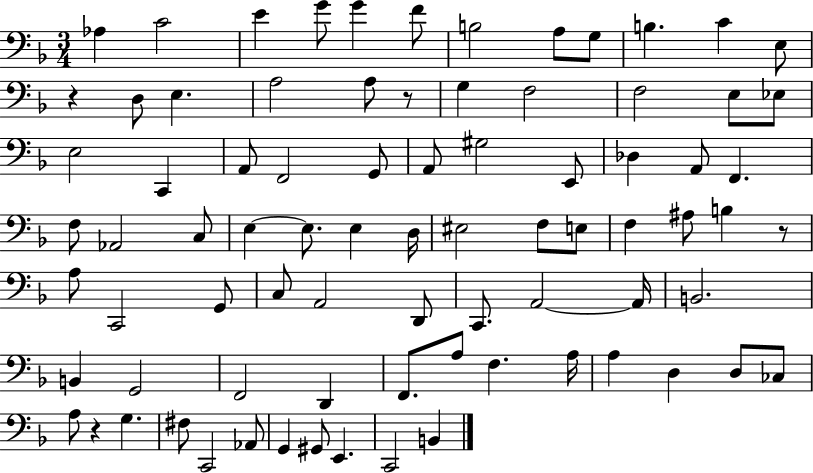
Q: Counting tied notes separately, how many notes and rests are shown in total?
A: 81